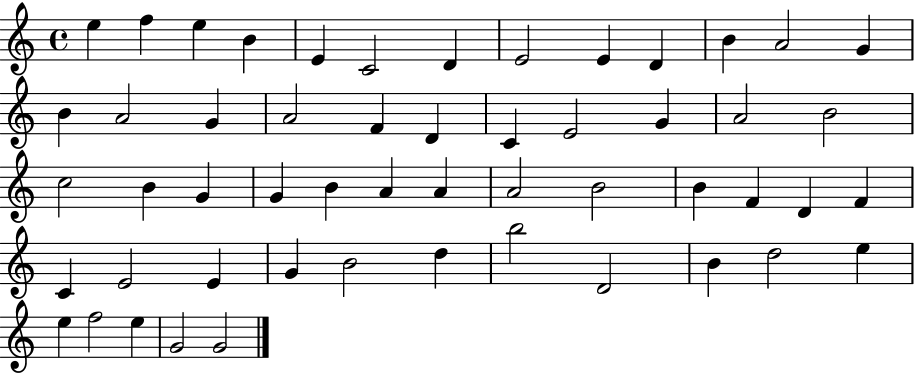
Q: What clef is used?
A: treble